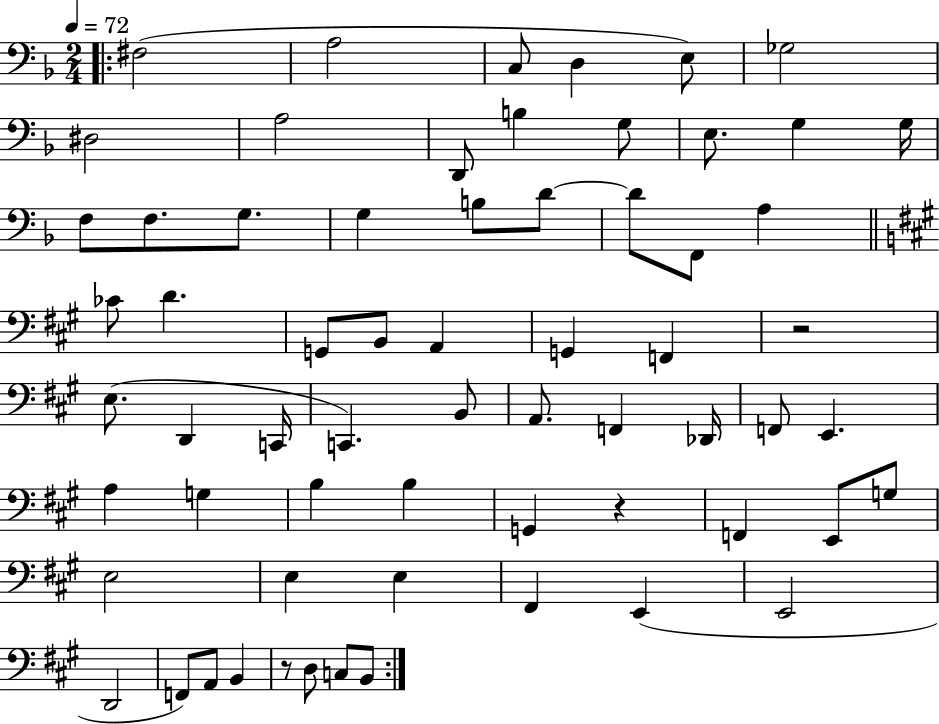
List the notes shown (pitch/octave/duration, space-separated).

F#3/h A3/h C3/e D3/q E3/e Gb3/h D#3/h A3/h D2/e B3/q G3/e E3/e. G3/q G3/s F3/e F3/e. G3/e. G3/q B3/e D4/e D4/e F2/e A3/q Cb4/e D4/q. G2/e B2/e A2/q G2/q F2/q R/h E3/e. D2/q C2/s C2/q. B2/e A2/e. F2/q Db2/s F2/e E2/q. A3/q G3/q B3/q B3/q G2/q R/q F2/q E2/e G3/e E3/h E3/q E3/q F#2/q E2/q E2/h D2/h F2/e A2/e B2/q R/e D3/e C3/e B2/e